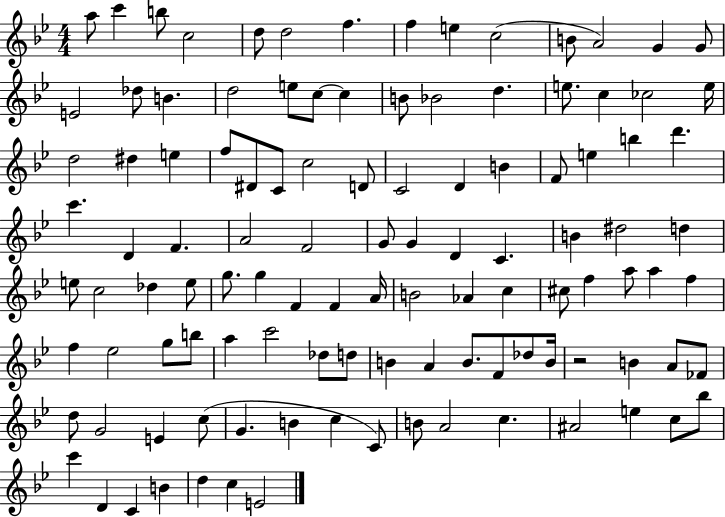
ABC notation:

X:1
T:
M:4/4
L:1/8
K:Bb
a c'2 =b c4 | d d4 f3 | f2 =e2 (c4 | =B A4) G2 G |
=E4 _d =B3 | d4 =e c- c2 | =B _B4 d3 | =e3/2 c2 _c4 =e/2 |
d4 ^d2 =e2 | f ^D C c4 =D | C4 D2 =B2 | F =e2 =b2 d'3 |
c'3 D2 F3 | A4 F4 | G G2 D2 C3 | =B2 ^d4 =d2 |
=e c4 _d2 =e | g3/2 g2 F2 F2 A/2 | =B4 _A2 c2 | ^c f2 a a2 f2 |
f2 e4 g =b | a2 c'4 _d =d | =B2 A2 =B3/2 F _d =B/2 | z4 =B2 A _F |
d G4 =E2 (c | G3 =B2 c2 C) | =B A4 c3 | ^A4 =e2 c b |
c'2 D2 C2 =B2 | d2 c2 =E4 |]